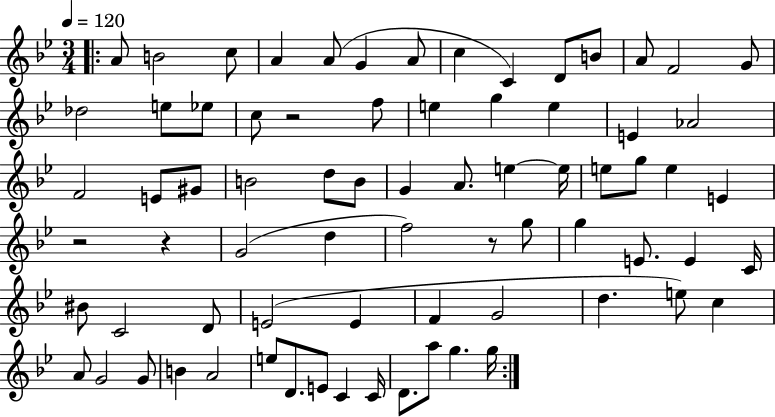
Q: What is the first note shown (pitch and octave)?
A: A4